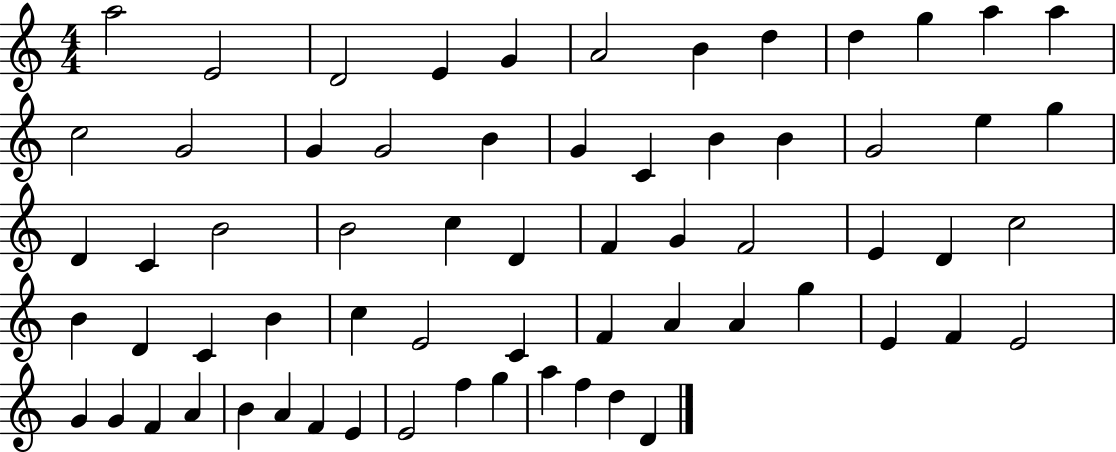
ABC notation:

X:1
T:
M:4/4
L:1/8
K:C
a4 E4 | D4 E2 G2 | A4 B2 d2 | d2 g2 a2 a2 |
c4 G4 | G2 G4 B2 | G2 C2 B2 B2 | G4 e2 g2 |
D2 C2 B4 | B4 c2 D2 | F2 G2 F4 | E2 D2 c4 |
B2 D2 C2 B2 | c2 E4 C2 | F2 A2 A2 g2 | E2 F2 E4 |
G2 G2 F2 A2 | B2 A2 F2 E2 | E4 f2 g2 | a2 f2 d2 D2 |]